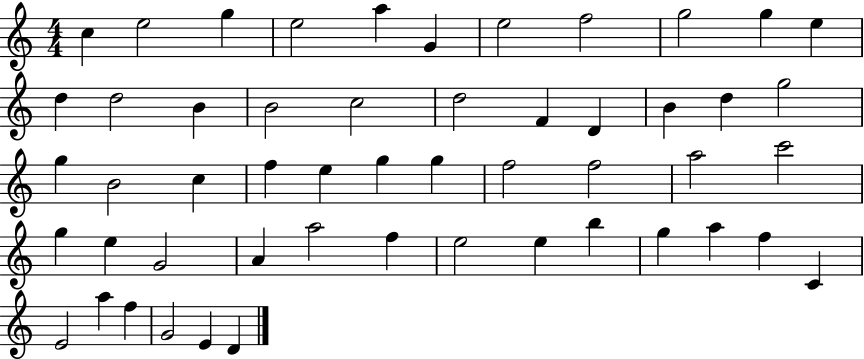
{
  \clef treble
  \numericTimeSignature
  \time 4/4
  \key c \major
  c''4 e''2 g''4 | e''2 a''4 g'4 | e''2 f''2 | g''2 g''4 e''4 | \break d''4 d''2 b'4 | b'2 c''2 | d''2 f'4 d'4 | b'4 d''4 g''2 | \break g''4 b'2 c''4 | f''4 e''4 g''4 g''4 | f''2 f''2 | a''2 c'''2 | \break g''4 e''4 g'2 | a'4 a''2 f''4 | e''2 e''4 b''4 | g''4 a''4 f''4 c'4 | \break e'2 a''4 f''4 | g'2 e'4 d'4 | \bar "|."
}